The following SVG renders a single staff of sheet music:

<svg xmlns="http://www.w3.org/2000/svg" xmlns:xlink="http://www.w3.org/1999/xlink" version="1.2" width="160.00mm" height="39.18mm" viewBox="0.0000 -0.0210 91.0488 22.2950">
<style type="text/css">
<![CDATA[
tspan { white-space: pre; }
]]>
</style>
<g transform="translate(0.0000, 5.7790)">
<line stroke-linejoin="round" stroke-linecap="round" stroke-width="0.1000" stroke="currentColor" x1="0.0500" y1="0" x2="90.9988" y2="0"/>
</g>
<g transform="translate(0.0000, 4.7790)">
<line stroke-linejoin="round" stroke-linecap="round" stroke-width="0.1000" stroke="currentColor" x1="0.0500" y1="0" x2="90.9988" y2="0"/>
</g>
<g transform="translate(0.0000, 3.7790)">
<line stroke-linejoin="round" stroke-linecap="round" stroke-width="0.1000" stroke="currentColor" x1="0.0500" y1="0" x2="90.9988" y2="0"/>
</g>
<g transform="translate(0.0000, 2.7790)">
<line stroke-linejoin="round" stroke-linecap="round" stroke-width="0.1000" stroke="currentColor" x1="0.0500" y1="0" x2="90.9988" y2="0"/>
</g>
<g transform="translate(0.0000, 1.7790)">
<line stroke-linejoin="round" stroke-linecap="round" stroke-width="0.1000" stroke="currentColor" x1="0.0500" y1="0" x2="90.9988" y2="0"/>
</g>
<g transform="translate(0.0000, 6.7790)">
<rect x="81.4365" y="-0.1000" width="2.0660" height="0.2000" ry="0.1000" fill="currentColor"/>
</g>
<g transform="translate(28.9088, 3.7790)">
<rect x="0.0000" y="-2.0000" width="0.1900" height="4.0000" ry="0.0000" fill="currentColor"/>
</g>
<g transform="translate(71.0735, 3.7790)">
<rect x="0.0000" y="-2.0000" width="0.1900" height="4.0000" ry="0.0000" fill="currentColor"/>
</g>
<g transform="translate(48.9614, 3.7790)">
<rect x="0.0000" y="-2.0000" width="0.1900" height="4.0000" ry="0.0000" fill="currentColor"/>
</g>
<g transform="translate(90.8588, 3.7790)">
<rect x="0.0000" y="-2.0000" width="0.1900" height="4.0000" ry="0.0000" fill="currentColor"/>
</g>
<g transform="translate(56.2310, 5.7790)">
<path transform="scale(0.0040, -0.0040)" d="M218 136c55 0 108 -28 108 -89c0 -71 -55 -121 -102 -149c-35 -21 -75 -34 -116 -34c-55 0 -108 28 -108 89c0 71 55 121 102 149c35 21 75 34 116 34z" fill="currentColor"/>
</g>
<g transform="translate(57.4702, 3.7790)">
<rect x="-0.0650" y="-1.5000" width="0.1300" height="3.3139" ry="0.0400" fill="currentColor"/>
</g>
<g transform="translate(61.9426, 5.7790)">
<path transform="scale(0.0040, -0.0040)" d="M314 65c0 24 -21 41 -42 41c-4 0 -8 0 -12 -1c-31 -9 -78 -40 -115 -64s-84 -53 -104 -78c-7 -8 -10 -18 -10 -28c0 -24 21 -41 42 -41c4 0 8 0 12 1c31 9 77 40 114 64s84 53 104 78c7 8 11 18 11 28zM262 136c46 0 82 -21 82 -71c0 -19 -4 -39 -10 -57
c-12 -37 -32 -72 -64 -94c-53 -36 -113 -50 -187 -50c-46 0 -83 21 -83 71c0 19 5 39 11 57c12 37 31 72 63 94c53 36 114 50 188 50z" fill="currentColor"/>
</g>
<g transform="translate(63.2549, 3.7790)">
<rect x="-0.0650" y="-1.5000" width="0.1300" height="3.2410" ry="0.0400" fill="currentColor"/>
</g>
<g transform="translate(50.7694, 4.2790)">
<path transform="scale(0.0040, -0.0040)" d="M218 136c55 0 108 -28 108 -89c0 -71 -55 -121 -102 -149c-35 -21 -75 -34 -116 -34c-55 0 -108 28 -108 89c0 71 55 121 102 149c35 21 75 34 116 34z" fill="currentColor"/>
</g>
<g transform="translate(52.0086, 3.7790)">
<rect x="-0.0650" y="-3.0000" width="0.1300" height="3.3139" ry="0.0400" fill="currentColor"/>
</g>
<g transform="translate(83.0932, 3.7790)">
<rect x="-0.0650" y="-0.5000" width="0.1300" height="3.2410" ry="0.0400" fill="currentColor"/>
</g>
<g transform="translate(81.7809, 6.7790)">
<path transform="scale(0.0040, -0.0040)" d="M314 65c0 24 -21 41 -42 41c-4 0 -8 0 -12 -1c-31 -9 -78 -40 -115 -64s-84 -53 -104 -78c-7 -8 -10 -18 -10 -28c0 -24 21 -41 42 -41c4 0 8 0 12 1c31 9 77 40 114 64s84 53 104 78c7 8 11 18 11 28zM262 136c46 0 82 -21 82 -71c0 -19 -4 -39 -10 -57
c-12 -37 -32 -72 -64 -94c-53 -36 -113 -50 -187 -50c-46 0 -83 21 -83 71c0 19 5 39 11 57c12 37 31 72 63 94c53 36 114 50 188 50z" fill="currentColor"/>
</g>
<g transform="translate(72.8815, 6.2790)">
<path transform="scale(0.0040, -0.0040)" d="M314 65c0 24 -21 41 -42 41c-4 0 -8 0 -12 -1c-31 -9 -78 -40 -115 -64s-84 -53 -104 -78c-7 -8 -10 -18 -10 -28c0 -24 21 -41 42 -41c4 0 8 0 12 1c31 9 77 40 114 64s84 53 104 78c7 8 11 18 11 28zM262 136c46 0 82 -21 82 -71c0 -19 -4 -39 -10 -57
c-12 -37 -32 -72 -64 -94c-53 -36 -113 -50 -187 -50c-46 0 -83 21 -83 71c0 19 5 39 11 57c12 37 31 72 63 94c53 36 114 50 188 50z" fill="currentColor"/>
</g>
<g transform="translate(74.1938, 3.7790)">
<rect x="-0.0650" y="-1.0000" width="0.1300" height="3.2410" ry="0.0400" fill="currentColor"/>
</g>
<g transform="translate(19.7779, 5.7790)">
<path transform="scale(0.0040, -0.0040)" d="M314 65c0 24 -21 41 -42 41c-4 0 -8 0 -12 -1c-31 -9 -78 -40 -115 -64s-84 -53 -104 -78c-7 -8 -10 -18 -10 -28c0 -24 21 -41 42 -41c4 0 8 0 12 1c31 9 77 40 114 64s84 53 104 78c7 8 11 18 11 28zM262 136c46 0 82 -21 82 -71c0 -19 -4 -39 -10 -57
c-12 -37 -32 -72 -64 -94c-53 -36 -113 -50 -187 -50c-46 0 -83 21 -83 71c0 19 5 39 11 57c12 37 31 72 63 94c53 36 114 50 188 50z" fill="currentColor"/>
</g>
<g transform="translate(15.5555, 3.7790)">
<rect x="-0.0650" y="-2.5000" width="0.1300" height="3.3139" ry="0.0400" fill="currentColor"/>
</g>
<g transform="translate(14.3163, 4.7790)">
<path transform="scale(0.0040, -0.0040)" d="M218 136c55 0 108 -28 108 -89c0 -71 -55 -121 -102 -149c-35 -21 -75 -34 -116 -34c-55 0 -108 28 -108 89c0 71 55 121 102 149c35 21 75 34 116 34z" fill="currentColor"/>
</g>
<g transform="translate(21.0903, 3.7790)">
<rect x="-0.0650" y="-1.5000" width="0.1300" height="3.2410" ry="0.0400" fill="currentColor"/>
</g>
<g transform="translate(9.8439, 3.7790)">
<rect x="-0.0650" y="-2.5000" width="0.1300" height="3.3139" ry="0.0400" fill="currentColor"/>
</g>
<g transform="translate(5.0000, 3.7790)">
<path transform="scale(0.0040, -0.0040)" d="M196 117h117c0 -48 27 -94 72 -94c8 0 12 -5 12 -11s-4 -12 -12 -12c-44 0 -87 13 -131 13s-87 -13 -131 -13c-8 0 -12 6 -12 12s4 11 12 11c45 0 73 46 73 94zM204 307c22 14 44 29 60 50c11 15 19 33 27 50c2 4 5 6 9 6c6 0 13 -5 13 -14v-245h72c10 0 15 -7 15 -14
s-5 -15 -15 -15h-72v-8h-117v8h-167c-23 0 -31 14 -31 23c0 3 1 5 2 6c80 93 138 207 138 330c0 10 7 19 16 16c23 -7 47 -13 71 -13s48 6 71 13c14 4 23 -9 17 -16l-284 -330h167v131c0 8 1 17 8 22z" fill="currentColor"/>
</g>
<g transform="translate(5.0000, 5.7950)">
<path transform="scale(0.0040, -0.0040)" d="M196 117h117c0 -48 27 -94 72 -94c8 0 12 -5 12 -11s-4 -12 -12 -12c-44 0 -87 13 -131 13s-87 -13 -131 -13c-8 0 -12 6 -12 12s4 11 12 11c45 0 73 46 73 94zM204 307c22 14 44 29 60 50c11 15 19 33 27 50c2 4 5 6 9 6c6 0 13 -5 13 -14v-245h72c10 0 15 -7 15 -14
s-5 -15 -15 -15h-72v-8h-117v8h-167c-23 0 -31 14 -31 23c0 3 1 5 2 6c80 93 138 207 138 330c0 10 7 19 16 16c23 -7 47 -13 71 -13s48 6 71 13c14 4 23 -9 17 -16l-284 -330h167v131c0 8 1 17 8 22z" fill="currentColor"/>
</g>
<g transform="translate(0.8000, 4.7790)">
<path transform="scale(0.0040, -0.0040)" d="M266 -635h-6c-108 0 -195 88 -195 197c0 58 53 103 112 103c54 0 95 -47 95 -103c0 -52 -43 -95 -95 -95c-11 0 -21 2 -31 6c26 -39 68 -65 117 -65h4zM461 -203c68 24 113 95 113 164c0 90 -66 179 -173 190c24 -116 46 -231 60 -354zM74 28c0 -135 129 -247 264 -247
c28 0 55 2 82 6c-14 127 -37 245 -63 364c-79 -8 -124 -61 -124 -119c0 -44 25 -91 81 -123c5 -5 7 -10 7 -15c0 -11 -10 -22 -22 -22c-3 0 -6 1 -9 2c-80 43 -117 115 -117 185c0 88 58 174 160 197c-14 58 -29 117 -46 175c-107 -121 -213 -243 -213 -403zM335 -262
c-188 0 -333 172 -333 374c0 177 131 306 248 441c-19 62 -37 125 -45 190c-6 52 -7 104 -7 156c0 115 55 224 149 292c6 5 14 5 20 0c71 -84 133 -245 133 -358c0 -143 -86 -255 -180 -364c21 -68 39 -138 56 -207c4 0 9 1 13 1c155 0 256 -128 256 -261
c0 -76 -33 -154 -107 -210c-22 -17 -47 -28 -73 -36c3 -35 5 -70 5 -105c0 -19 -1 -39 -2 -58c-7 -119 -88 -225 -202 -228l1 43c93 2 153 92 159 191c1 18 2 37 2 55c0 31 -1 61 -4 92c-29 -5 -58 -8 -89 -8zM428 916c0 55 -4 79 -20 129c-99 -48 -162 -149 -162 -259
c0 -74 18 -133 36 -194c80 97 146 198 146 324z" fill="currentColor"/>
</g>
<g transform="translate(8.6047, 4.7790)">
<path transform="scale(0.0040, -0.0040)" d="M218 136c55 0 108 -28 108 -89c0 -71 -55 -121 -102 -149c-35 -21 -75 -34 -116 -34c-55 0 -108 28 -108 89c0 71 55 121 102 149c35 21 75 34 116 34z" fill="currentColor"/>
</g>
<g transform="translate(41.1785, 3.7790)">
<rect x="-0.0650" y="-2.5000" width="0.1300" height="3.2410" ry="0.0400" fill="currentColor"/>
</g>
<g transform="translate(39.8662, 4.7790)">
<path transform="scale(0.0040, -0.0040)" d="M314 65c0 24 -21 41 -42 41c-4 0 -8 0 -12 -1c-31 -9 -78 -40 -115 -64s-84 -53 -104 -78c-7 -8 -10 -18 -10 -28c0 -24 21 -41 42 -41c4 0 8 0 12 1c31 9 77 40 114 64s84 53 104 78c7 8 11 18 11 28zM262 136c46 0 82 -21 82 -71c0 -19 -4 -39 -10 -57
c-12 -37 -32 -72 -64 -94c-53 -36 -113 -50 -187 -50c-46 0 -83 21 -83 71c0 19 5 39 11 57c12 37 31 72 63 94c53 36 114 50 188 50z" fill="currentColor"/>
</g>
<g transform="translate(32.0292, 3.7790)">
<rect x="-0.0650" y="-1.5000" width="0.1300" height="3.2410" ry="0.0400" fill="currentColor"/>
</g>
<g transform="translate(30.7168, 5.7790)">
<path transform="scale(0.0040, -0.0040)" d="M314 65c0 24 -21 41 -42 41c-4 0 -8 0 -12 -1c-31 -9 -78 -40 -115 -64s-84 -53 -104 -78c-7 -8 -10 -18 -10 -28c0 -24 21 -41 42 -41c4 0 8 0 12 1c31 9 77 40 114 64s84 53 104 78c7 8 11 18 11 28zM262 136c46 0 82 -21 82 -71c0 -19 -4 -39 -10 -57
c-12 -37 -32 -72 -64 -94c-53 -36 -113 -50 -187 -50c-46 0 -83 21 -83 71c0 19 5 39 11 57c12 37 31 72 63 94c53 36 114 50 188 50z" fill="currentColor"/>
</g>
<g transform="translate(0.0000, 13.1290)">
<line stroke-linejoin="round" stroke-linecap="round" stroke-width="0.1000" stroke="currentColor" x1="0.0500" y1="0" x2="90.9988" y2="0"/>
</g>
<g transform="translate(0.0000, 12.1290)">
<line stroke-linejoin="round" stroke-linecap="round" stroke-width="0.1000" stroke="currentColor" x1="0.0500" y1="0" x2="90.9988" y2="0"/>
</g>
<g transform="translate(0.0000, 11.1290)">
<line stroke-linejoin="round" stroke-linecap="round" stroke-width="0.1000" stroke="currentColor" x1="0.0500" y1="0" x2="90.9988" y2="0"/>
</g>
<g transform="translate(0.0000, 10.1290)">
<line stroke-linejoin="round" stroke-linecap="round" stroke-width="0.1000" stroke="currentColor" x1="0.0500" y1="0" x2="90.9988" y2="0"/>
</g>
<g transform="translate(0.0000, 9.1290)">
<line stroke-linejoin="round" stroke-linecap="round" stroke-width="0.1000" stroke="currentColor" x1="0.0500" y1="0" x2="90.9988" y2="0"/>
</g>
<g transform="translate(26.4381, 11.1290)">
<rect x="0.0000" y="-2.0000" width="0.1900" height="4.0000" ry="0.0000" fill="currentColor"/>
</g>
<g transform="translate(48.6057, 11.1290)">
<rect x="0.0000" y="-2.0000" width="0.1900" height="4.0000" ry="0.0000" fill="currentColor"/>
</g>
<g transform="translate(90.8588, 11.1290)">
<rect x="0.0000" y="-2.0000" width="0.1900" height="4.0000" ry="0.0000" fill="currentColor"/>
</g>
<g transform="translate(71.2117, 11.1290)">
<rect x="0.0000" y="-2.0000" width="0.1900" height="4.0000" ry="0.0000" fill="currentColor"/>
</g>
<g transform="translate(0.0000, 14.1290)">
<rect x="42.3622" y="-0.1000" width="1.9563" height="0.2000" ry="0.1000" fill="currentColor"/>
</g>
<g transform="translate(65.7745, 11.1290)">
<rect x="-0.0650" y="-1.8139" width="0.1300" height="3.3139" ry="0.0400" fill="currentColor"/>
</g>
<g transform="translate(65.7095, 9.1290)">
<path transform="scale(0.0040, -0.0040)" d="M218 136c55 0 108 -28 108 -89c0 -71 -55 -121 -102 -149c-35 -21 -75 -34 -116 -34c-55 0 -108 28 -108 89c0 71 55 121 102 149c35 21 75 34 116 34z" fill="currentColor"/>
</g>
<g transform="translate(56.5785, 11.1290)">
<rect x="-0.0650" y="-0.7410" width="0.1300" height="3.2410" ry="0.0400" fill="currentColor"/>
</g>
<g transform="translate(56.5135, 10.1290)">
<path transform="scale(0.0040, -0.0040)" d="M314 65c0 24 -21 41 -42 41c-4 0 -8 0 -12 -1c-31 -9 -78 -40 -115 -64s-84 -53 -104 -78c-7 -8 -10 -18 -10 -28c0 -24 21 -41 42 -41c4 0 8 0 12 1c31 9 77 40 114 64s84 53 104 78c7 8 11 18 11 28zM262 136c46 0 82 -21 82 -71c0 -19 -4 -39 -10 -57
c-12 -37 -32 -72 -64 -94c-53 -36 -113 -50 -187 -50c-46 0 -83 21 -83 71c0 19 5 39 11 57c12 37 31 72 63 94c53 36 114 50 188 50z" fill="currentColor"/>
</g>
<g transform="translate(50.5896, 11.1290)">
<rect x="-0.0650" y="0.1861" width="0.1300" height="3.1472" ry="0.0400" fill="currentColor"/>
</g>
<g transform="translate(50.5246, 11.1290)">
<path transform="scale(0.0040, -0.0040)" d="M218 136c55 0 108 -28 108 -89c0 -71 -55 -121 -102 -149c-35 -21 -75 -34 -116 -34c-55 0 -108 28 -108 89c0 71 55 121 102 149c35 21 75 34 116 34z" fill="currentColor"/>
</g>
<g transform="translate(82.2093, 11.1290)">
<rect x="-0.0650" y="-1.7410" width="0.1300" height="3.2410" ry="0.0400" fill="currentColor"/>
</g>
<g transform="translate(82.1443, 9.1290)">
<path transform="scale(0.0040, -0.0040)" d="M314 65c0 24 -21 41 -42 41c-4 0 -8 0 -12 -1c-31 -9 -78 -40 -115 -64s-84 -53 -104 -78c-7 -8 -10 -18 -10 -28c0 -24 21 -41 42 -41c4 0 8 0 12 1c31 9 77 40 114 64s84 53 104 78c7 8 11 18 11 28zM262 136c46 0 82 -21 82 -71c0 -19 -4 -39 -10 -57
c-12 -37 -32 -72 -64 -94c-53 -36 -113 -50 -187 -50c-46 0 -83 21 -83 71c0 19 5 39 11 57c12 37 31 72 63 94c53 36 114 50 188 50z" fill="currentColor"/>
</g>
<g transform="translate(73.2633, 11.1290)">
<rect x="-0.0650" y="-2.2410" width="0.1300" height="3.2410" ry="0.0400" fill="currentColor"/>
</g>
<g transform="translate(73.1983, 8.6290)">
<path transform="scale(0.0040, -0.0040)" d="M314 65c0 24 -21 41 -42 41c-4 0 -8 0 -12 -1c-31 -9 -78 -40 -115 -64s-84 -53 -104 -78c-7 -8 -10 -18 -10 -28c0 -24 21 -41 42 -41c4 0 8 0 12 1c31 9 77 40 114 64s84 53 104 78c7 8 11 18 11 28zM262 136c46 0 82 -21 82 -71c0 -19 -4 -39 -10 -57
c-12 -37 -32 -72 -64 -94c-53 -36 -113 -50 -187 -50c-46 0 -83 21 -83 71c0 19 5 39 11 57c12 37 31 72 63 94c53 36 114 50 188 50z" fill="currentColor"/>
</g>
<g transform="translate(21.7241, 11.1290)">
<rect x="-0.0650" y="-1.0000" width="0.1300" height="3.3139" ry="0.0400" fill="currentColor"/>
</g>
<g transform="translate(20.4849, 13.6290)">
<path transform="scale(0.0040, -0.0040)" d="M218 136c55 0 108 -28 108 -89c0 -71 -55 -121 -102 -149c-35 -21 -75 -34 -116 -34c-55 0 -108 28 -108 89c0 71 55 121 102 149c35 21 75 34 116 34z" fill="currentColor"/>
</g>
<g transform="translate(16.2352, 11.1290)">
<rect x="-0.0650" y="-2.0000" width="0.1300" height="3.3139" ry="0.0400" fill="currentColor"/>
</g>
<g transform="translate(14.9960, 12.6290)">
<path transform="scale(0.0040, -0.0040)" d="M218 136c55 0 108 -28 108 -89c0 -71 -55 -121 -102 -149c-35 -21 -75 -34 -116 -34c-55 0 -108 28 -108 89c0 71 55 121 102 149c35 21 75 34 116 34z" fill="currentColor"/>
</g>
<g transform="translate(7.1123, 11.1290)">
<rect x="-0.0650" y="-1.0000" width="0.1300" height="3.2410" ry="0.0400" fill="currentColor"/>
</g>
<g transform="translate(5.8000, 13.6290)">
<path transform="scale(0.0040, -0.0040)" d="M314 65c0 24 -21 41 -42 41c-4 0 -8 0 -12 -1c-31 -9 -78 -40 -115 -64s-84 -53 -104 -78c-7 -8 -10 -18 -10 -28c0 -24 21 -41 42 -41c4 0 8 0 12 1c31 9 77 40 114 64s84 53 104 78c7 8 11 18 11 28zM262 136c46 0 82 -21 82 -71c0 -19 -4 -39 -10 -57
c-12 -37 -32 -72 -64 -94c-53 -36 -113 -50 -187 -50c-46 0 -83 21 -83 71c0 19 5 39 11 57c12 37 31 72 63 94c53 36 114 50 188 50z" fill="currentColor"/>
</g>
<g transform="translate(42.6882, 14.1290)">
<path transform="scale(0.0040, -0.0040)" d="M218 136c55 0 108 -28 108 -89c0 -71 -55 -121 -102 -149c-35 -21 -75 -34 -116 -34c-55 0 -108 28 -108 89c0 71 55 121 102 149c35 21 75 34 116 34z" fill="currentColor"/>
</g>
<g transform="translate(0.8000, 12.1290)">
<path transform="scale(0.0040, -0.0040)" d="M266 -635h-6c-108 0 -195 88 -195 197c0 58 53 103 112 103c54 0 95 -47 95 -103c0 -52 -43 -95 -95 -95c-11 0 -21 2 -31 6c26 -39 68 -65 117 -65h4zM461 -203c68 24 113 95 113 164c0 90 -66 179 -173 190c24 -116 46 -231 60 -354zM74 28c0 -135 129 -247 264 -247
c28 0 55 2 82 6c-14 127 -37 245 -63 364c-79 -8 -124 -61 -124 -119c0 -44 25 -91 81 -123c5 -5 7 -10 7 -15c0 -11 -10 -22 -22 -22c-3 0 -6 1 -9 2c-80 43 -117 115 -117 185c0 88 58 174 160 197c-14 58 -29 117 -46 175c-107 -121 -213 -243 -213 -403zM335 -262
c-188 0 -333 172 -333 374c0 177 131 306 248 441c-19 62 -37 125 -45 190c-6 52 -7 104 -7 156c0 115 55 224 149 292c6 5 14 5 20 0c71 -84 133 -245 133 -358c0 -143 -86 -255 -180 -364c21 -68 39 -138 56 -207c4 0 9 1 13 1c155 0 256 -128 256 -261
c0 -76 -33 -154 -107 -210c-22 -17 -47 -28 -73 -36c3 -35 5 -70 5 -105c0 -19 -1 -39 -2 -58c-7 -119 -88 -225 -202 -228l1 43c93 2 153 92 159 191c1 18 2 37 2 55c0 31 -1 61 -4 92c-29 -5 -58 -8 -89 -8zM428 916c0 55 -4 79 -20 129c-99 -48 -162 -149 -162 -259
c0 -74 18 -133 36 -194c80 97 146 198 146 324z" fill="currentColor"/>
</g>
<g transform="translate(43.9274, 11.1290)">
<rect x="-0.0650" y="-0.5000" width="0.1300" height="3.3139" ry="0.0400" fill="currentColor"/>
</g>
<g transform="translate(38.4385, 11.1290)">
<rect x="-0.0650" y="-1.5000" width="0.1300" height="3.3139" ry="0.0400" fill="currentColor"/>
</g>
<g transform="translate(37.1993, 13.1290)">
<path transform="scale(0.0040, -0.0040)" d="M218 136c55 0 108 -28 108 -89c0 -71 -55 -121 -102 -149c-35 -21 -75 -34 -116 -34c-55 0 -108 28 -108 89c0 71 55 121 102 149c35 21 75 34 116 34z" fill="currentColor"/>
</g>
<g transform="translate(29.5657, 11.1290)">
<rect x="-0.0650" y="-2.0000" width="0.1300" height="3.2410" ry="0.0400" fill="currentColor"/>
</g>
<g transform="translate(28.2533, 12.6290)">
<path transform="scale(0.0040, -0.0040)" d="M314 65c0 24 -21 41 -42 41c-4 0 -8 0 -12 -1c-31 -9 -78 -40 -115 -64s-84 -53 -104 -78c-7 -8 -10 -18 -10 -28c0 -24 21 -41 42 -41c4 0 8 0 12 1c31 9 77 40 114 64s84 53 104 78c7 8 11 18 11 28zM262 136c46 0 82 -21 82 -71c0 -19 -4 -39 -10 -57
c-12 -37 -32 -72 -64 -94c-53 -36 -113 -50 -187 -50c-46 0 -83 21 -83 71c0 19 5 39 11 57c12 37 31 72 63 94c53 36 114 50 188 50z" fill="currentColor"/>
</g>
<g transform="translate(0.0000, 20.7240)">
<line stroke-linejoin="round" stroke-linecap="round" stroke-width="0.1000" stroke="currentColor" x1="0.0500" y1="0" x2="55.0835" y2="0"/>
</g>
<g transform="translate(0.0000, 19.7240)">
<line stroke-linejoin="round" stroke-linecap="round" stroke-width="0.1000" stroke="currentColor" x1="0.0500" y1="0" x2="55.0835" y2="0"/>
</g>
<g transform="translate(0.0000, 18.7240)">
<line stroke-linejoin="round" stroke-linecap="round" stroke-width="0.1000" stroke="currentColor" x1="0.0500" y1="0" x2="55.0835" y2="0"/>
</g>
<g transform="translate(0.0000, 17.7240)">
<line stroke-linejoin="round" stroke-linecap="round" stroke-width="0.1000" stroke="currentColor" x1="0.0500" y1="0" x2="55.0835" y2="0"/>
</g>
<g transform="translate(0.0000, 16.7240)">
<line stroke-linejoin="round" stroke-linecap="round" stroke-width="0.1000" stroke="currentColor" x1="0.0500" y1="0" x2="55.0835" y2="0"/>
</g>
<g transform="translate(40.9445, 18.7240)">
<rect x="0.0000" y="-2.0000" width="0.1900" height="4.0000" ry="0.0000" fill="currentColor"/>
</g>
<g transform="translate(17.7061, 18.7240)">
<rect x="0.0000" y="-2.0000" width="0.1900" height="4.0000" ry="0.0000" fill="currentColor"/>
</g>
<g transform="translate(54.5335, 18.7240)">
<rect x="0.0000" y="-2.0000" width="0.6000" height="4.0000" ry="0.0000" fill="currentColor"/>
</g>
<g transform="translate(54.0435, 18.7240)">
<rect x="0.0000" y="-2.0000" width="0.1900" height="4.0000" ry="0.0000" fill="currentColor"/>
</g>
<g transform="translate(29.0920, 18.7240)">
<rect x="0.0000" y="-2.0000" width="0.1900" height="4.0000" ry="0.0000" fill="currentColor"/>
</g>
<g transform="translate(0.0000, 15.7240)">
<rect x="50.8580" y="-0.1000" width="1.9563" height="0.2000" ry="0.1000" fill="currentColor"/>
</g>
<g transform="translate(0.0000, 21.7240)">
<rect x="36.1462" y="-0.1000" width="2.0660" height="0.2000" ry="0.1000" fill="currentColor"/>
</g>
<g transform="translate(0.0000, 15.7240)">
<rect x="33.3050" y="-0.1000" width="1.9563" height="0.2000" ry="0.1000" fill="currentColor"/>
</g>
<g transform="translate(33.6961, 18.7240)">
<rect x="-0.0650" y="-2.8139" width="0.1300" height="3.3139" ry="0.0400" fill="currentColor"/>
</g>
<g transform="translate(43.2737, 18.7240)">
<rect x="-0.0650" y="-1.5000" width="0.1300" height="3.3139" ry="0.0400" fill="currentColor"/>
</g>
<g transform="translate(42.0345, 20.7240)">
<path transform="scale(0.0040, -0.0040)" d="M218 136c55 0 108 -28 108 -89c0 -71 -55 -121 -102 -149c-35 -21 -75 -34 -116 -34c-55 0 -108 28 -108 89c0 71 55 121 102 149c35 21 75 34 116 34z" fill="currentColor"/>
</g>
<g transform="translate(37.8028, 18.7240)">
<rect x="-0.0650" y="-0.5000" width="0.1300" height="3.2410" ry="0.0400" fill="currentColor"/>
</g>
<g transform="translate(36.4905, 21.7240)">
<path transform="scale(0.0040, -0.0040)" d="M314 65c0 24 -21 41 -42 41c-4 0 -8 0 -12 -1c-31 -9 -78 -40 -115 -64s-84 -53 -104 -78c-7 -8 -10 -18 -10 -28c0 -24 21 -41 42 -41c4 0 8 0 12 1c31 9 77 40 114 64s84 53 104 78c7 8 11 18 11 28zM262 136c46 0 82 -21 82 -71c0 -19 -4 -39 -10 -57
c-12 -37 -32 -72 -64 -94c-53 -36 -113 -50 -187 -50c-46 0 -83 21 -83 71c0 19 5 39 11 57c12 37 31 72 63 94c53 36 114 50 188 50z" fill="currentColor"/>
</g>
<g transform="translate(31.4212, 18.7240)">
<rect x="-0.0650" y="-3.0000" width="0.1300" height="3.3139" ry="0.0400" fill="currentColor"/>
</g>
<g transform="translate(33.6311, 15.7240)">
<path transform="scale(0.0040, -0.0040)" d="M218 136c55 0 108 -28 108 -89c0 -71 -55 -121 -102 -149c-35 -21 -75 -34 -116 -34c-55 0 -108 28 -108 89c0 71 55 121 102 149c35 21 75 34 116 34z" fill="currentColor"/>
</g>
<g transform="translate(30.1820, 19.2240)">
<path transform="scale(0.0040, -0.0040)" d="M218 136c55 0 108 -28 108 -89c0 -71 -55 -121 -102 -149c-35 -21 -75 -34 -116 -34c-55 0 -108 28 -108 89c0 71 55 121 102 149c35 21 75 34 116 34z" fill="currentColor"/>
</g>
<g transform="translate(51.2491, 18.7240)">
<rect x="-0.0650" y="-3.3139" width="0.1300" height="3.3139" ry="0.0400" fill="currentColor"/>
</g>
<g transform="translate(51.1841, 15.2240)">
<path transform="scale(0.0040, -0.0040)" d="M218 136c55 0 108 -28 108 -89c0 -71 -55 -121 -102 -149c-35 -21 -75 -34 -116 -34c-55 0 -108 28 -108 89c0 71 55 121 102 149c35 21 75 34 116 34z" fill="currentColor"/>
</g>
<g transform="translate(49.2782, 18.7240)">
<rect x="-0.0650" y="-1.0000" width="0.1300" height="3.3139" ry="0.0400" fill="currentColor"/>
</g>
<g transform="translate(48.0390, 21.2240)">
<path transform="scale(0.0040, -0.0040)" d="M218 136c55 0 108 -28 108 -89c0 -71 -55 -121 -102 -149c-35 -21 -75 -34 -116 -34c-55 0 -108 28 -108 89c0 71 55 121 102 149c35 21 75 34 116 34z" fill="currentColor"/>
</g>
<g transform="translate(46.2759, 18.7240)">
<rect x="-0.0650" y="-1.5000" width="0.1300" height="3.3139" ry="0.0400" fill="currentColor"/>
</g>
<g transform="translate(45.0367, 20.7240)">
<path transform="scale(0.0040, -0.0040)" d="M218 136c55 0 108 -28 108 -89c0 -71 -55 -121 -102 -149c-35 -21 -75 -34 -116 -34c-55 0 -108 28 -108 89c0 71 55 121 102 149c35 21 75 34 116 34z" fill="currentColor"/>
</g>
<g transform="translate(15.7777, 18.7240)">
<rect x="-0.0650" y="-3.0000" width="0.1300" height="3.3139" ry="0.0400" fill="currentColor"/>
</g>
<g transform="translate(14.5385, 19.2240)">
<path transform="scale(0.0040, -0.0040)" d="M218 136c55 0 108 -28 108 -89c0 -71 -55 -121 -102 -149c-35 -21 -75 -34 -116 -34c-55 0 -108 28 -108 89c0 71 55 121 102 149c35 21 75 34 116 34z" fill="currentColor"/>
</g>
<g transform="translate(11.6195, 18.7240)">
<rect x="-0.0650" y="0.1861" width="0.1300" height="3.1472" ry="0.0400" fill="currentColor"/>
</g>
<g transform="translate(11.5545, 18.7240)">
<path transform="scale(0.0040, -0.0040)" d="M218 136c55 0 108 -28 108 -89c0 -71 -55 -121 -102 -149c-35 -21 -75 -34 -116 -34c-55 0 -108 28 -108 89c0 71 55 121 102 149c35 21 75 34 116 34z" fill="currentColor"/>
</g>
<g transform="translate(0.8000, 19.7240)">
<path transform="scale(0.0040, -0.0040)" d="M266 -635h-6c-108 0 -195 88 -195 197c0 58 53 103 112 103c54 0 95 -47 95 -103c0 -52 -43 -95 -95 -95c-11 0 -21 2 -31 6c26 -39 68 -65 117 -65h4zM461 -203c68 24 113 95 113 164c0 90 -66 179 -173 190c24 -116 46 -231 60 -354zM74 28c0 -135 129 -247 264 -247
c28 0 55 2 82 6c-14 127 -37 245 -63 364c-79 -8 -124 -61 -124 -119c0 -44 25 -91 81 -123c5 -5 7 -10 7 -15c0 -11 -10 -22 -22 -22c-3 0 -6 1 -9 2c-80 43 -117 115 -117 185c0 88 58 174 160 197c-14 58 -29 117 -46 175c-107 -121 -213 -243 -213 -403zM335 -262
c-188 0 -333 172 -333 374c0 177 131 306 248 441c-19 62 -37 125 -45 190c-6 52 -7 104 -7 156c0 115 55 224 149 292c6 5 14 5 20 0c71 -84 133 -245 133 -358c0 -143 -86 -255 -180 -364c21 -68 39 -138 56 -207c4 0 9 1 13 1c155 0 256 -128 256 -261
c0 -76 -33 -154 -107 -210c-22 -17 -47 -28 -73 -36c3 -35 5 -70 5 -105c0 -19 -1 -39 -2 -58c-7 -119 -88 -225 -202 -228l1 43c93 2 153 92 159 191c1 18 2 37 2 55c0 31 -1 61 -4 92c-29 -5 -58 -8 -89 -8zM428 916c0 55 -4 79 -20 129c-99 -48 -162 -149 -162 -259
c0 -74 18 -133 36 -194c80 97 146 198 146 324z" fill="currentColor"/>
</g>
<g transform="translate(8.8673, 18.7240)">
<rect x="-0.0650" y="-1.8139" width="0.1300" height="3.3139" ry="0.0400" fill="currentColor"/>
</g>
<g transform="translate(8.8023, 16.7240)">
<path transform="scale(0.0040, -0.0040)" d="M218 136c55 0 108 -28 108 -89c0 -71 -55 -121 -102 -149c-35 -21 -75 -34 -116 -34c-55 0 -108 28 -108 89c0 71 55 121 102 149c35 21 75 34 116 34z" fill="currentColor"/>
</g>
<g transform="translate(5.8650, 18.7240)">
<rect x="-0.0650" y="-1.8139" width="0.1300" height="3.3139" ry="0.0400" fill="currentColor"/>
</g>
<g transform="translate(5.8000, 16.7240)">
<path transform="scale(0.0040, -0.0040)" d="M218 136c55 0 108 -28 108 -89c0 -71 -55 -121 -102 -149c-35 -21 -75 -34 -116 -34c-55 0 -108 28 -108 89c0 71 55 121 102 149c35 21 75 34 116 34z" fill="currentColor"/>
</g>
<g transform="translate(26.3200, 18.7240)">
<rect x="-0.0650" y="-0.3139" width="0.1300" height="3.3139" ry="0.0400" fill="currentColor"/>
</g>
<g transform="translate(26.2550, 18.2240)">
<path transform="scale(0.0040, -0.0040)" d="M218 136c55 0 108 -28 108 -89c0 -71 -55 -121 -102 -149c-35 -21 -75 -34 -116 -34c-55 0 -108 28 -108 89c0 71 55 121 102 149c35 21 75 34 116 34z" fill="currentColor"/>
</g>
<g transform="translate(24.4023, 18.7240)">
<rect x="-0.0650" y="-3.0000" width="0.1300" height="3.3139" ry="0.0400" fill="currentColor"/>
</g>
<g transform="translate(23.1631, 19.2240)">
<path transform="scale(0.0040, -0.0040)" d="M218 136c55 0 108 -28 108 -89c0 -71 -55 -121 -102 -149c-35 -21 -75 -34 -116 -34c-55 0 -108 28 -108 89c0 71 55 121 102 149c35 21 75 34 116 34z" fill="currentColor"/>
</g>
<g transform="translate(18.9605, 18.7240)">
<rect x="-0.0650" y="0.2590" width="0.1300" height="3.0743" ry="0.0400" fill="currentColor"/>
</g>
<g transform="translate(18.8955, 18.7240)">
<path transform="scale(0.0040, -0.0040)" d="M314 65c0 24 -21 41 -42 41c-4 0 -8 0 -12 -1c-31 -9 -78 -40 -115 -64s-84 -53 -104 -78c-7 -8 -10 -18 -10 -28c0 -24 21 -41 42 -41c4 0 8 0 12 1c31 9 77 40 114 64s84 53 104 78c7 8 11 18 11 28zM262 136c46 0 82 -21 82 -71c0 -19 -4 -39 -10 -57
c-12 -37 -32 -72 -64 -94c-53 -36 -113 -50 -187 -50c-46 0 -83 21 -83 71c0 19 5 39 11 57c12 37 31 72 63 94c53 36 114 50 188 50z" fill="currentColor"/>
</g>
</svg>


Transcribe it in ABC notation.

X:1
T:
M:4/4
L:1/8
K:C
G2 G2 E4 | E4 G4 | A2 E2 E4 | D4 C4 |
D4 F2 D2 | F4 E2 C2 | B2 d4 f2 | g4 f4 |
f2 f2 B2 A2 | B4 A2 c2 | A2 a2 C4 | E2 E2 D2 b2 |]